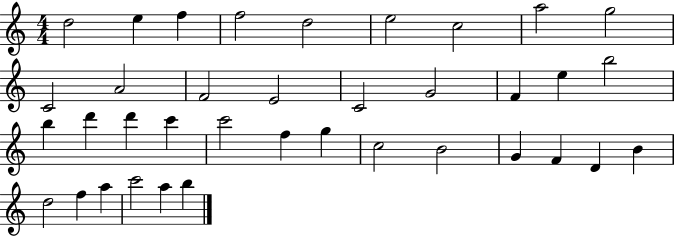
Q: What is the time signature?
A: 4/4